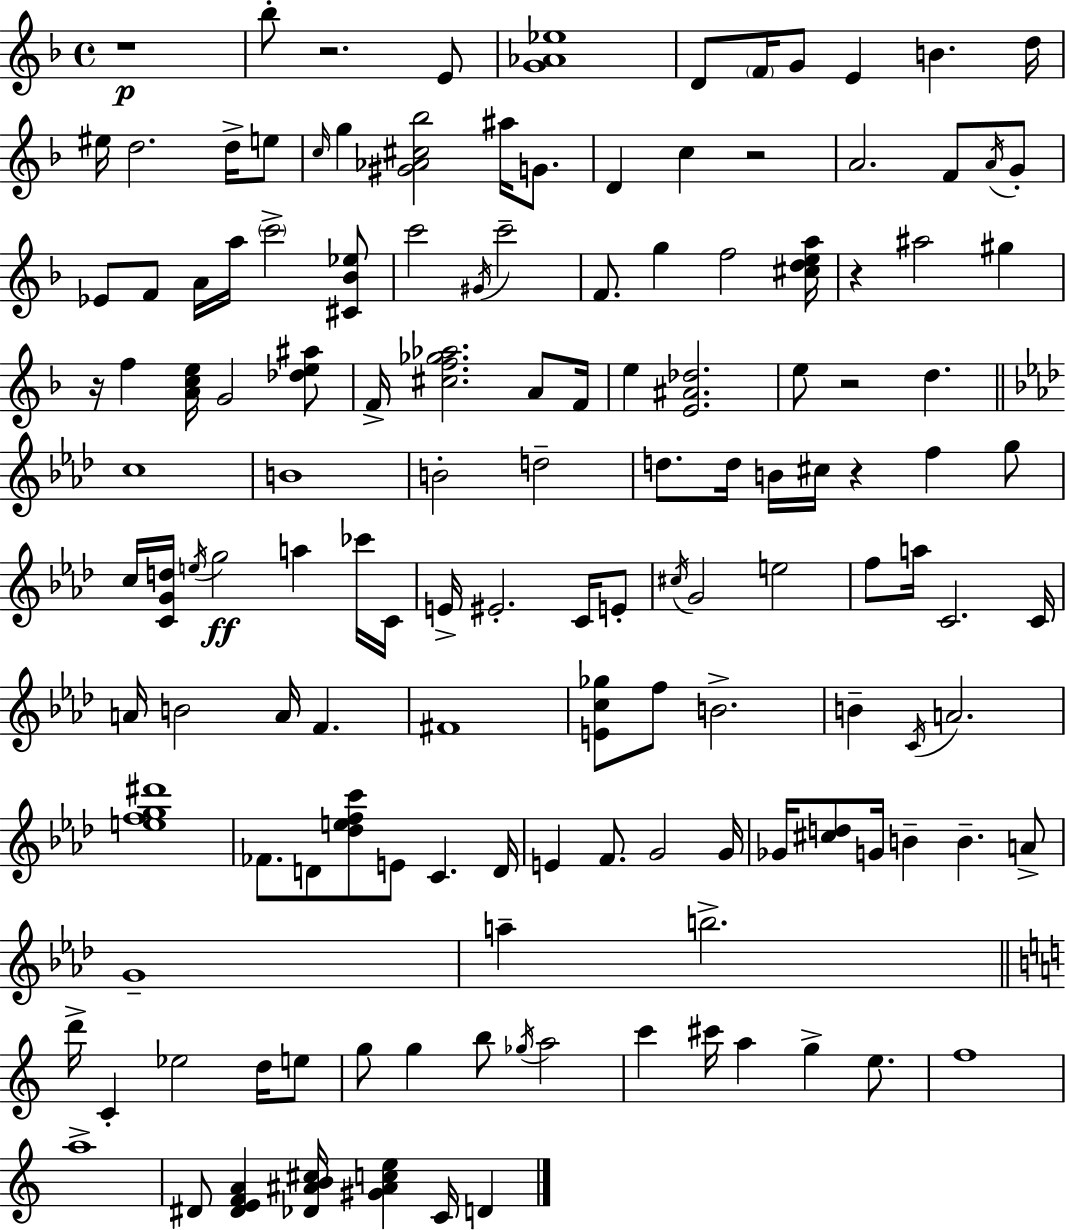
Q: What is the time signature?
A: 4/4